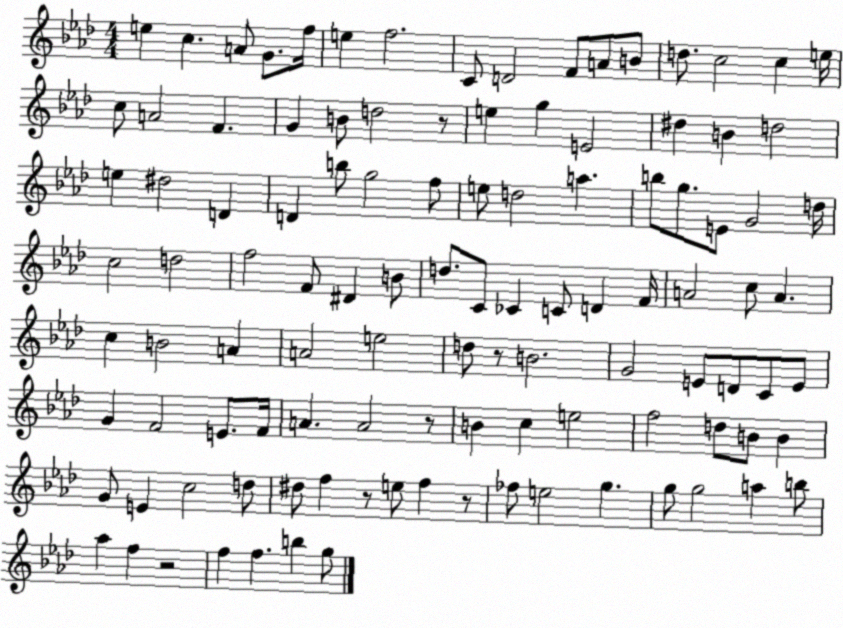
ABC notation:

X:1
T:
M:4/4
L:1/8
K:Ab
=e2 c3 =A G3/2 f/2 | =e2 f6 | C =D4 F =A =B | =d3/2 c4 c2 =e/2 |
c =A4 F3 | G2 =B =d4 z | =e2 g2 =E4 | ^d2 =B2 =d4 |
=e2 ^d4 =D2 | =D2 =b g4 f | =e =d4 =a3 | =b g3/2 =E G4 =d/2 |
c4 =d4 | f4 F ^D2 =B | =d3/2 C _C2 =C =D2 F/2 | =A4 c =A3 |
c2 =B4 =A2 | =A4 =e4 | =d z =B6 | G4 =E =D C =E |
G2 F4 =E3/2 F/2 | =A3 =A4 z | =B2 c2 =e4 | f4 =d =B =B2 |
G =E2 c4 =d | ^d f2 z =e f2 z | _f =e4 g3 | g g4 =a2 =b |
a2 f2 z4 | f2 f3 =b2 g |]